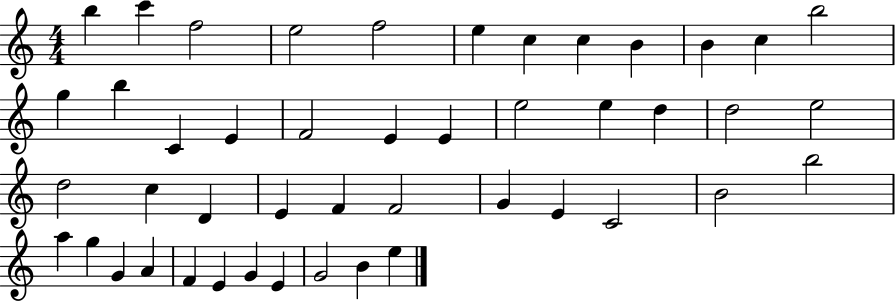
B5/q C6/q F5/h E5/h F5/h E5/q C5/q C5/q B4/q B4/q C5/q B5/h G5/q B5/q C4/q E4/q F4/h E4/q E4/q E5/h E5/q D5/q D5/h E5/h D5/h C5/q D4/q E4/q F4/q F4/h G4/q E4/q C4/h B4/h B5/h A5/q G5/q G4/q A4/q F4/q E4/q G4/q E4/q G4/h B4/q E5/q